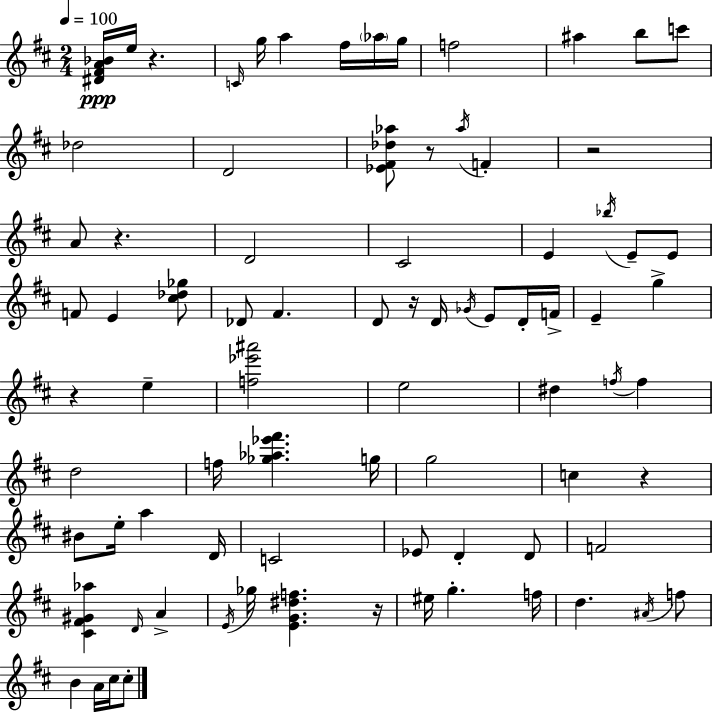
X:1
T:
M:2/4
L:1/8
Q:1/4=100
K:D
!ppp![^DFA_B]/2 e/2 z3 | {=C/2} g/2 a2 f/2 _a/2 g/2 | =f4 | ^a2 b =c' |
_d4 | D4 | [_EF_d_a] z {/_a/2} .=F2 | z4 |
A z3 | D4 | C4 | E2 {/_b/2} !tenuto!E E |
=F E2 [c_d_g] | _D F3 | D z/2 D/2 {/_G/2} E .D/2 !accent!=F/2 | !tenuto!E2 !accent!g2 |
z2 !tenuto!e2 | [=f_e'^a']4 | e4 | ^d2 {/=f/2} =f2 |
d4 | =f/2 [_g_a_e'^f']3 =g/2 | g4 | =c2 z2 |
^B .e/2 a2 D/2 | =C4 | _E .D2 D | =F4 |
[CF^G_a]2 {D/2} !accent!=A2 | {/E/2} _g/2 [E=G^d=f]3 z/2 | ^e/2 .g3 =f/2 | d3 {/^A/2} =f |
B2 A/2 c/2 .c |]